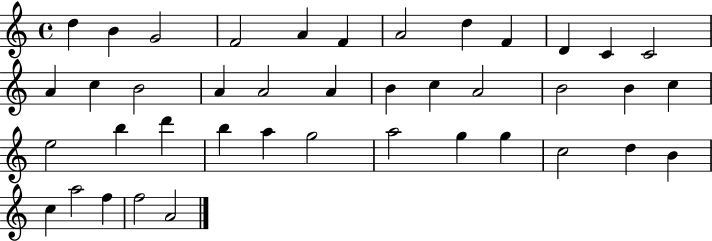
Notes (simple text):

D5/q B4/q G4/h F4/h A4/q F4/q A4/h D5/q F4/q D4/q C4/q C4/h A4/q C5/q B4/h A4/q A4/h A4/q B4/q C5/q A4/h B4/h B4/q C5/q E5/h B5/q D6/q B5/q A5/q G5/h A5/h G5/q G5/q C5/h D5/q B4/q C5/q A5/h F5/q F5/h A4/h